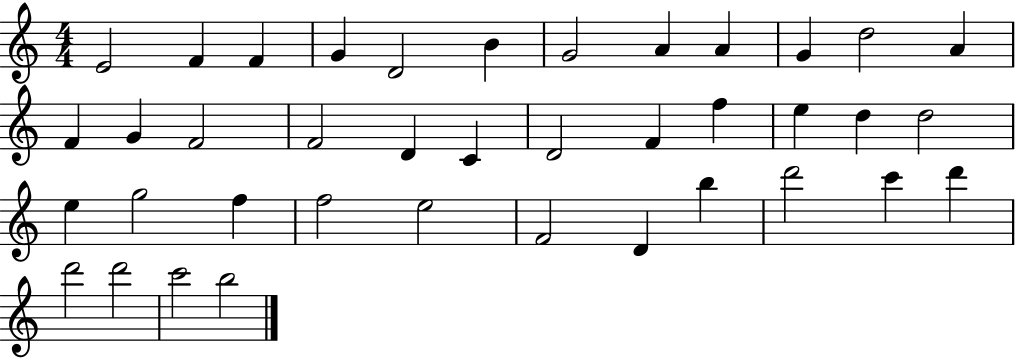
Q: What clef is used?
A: treble